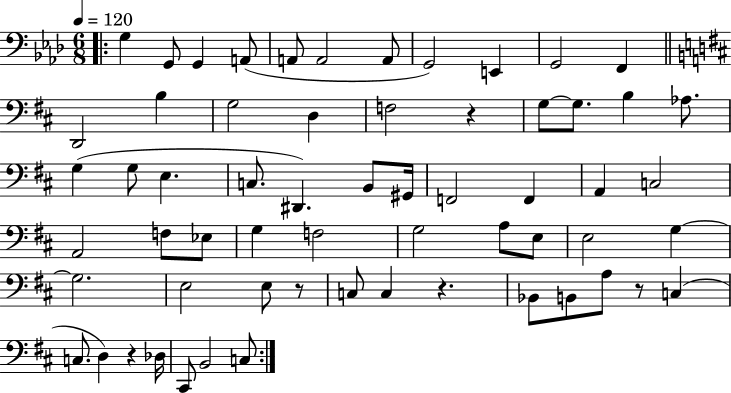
G3/q G2/e G2/q A2/e A2/e A2/h A2/e G2/h E2/q G2/h F2/q D2/h B3/q G3/h D3/q F3/h R/q G3/e G3/e. B3/q Ab3/e. G3/q G3/e E3/q. C3/e. D#2/q. B2/e G#2/s F2/h F2/q A2/q C3/h A2/h F3/e Eb3/e G3/q F3/h G3/h A3/e E3/e E3/h G3/q G3/h. E3/h E3/e R/e C3/e C3/q R/q. Bb2/e B2/e A3/e R/e C3/q C3/e. D3/q R/q Db3/s C#2/e B2/h C3/e